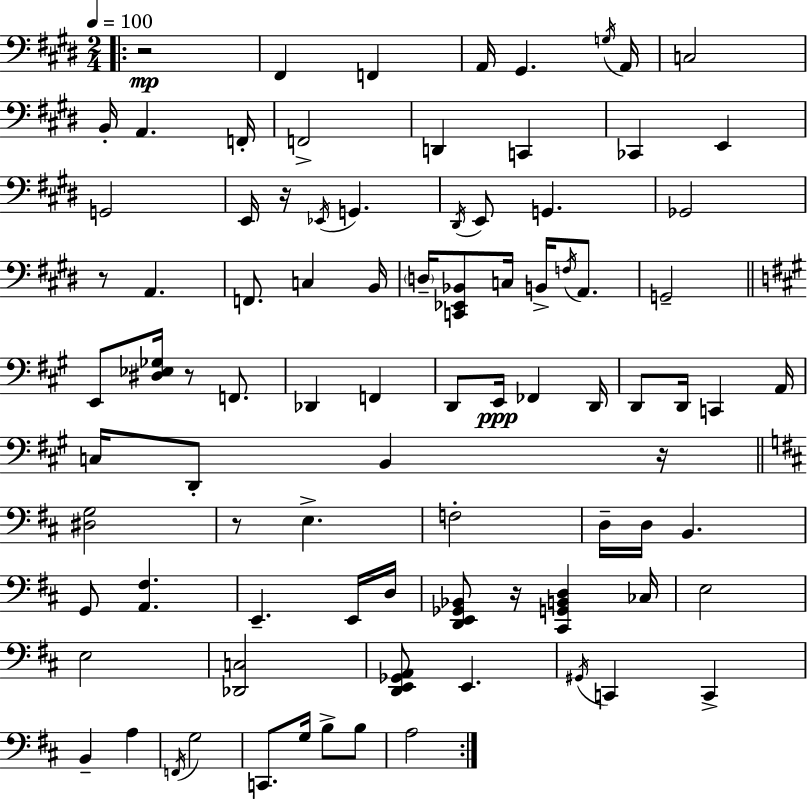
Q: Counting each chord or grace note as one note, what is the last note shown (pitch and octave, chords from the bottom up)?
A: A3